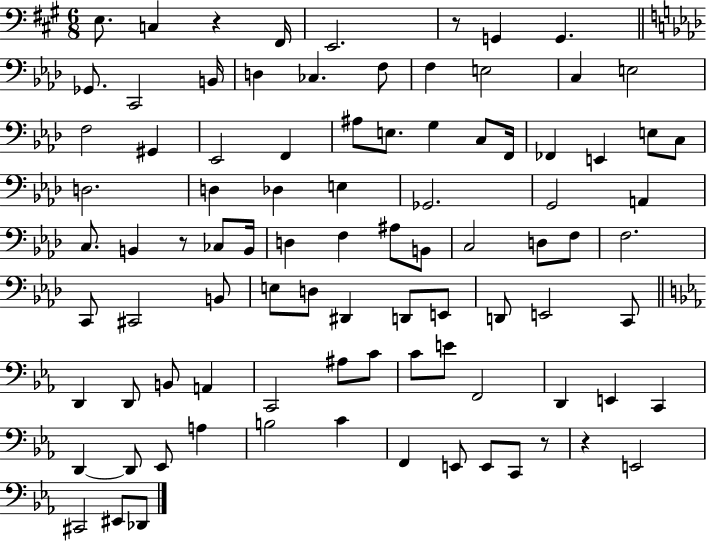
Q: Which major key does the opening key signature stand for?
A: A major